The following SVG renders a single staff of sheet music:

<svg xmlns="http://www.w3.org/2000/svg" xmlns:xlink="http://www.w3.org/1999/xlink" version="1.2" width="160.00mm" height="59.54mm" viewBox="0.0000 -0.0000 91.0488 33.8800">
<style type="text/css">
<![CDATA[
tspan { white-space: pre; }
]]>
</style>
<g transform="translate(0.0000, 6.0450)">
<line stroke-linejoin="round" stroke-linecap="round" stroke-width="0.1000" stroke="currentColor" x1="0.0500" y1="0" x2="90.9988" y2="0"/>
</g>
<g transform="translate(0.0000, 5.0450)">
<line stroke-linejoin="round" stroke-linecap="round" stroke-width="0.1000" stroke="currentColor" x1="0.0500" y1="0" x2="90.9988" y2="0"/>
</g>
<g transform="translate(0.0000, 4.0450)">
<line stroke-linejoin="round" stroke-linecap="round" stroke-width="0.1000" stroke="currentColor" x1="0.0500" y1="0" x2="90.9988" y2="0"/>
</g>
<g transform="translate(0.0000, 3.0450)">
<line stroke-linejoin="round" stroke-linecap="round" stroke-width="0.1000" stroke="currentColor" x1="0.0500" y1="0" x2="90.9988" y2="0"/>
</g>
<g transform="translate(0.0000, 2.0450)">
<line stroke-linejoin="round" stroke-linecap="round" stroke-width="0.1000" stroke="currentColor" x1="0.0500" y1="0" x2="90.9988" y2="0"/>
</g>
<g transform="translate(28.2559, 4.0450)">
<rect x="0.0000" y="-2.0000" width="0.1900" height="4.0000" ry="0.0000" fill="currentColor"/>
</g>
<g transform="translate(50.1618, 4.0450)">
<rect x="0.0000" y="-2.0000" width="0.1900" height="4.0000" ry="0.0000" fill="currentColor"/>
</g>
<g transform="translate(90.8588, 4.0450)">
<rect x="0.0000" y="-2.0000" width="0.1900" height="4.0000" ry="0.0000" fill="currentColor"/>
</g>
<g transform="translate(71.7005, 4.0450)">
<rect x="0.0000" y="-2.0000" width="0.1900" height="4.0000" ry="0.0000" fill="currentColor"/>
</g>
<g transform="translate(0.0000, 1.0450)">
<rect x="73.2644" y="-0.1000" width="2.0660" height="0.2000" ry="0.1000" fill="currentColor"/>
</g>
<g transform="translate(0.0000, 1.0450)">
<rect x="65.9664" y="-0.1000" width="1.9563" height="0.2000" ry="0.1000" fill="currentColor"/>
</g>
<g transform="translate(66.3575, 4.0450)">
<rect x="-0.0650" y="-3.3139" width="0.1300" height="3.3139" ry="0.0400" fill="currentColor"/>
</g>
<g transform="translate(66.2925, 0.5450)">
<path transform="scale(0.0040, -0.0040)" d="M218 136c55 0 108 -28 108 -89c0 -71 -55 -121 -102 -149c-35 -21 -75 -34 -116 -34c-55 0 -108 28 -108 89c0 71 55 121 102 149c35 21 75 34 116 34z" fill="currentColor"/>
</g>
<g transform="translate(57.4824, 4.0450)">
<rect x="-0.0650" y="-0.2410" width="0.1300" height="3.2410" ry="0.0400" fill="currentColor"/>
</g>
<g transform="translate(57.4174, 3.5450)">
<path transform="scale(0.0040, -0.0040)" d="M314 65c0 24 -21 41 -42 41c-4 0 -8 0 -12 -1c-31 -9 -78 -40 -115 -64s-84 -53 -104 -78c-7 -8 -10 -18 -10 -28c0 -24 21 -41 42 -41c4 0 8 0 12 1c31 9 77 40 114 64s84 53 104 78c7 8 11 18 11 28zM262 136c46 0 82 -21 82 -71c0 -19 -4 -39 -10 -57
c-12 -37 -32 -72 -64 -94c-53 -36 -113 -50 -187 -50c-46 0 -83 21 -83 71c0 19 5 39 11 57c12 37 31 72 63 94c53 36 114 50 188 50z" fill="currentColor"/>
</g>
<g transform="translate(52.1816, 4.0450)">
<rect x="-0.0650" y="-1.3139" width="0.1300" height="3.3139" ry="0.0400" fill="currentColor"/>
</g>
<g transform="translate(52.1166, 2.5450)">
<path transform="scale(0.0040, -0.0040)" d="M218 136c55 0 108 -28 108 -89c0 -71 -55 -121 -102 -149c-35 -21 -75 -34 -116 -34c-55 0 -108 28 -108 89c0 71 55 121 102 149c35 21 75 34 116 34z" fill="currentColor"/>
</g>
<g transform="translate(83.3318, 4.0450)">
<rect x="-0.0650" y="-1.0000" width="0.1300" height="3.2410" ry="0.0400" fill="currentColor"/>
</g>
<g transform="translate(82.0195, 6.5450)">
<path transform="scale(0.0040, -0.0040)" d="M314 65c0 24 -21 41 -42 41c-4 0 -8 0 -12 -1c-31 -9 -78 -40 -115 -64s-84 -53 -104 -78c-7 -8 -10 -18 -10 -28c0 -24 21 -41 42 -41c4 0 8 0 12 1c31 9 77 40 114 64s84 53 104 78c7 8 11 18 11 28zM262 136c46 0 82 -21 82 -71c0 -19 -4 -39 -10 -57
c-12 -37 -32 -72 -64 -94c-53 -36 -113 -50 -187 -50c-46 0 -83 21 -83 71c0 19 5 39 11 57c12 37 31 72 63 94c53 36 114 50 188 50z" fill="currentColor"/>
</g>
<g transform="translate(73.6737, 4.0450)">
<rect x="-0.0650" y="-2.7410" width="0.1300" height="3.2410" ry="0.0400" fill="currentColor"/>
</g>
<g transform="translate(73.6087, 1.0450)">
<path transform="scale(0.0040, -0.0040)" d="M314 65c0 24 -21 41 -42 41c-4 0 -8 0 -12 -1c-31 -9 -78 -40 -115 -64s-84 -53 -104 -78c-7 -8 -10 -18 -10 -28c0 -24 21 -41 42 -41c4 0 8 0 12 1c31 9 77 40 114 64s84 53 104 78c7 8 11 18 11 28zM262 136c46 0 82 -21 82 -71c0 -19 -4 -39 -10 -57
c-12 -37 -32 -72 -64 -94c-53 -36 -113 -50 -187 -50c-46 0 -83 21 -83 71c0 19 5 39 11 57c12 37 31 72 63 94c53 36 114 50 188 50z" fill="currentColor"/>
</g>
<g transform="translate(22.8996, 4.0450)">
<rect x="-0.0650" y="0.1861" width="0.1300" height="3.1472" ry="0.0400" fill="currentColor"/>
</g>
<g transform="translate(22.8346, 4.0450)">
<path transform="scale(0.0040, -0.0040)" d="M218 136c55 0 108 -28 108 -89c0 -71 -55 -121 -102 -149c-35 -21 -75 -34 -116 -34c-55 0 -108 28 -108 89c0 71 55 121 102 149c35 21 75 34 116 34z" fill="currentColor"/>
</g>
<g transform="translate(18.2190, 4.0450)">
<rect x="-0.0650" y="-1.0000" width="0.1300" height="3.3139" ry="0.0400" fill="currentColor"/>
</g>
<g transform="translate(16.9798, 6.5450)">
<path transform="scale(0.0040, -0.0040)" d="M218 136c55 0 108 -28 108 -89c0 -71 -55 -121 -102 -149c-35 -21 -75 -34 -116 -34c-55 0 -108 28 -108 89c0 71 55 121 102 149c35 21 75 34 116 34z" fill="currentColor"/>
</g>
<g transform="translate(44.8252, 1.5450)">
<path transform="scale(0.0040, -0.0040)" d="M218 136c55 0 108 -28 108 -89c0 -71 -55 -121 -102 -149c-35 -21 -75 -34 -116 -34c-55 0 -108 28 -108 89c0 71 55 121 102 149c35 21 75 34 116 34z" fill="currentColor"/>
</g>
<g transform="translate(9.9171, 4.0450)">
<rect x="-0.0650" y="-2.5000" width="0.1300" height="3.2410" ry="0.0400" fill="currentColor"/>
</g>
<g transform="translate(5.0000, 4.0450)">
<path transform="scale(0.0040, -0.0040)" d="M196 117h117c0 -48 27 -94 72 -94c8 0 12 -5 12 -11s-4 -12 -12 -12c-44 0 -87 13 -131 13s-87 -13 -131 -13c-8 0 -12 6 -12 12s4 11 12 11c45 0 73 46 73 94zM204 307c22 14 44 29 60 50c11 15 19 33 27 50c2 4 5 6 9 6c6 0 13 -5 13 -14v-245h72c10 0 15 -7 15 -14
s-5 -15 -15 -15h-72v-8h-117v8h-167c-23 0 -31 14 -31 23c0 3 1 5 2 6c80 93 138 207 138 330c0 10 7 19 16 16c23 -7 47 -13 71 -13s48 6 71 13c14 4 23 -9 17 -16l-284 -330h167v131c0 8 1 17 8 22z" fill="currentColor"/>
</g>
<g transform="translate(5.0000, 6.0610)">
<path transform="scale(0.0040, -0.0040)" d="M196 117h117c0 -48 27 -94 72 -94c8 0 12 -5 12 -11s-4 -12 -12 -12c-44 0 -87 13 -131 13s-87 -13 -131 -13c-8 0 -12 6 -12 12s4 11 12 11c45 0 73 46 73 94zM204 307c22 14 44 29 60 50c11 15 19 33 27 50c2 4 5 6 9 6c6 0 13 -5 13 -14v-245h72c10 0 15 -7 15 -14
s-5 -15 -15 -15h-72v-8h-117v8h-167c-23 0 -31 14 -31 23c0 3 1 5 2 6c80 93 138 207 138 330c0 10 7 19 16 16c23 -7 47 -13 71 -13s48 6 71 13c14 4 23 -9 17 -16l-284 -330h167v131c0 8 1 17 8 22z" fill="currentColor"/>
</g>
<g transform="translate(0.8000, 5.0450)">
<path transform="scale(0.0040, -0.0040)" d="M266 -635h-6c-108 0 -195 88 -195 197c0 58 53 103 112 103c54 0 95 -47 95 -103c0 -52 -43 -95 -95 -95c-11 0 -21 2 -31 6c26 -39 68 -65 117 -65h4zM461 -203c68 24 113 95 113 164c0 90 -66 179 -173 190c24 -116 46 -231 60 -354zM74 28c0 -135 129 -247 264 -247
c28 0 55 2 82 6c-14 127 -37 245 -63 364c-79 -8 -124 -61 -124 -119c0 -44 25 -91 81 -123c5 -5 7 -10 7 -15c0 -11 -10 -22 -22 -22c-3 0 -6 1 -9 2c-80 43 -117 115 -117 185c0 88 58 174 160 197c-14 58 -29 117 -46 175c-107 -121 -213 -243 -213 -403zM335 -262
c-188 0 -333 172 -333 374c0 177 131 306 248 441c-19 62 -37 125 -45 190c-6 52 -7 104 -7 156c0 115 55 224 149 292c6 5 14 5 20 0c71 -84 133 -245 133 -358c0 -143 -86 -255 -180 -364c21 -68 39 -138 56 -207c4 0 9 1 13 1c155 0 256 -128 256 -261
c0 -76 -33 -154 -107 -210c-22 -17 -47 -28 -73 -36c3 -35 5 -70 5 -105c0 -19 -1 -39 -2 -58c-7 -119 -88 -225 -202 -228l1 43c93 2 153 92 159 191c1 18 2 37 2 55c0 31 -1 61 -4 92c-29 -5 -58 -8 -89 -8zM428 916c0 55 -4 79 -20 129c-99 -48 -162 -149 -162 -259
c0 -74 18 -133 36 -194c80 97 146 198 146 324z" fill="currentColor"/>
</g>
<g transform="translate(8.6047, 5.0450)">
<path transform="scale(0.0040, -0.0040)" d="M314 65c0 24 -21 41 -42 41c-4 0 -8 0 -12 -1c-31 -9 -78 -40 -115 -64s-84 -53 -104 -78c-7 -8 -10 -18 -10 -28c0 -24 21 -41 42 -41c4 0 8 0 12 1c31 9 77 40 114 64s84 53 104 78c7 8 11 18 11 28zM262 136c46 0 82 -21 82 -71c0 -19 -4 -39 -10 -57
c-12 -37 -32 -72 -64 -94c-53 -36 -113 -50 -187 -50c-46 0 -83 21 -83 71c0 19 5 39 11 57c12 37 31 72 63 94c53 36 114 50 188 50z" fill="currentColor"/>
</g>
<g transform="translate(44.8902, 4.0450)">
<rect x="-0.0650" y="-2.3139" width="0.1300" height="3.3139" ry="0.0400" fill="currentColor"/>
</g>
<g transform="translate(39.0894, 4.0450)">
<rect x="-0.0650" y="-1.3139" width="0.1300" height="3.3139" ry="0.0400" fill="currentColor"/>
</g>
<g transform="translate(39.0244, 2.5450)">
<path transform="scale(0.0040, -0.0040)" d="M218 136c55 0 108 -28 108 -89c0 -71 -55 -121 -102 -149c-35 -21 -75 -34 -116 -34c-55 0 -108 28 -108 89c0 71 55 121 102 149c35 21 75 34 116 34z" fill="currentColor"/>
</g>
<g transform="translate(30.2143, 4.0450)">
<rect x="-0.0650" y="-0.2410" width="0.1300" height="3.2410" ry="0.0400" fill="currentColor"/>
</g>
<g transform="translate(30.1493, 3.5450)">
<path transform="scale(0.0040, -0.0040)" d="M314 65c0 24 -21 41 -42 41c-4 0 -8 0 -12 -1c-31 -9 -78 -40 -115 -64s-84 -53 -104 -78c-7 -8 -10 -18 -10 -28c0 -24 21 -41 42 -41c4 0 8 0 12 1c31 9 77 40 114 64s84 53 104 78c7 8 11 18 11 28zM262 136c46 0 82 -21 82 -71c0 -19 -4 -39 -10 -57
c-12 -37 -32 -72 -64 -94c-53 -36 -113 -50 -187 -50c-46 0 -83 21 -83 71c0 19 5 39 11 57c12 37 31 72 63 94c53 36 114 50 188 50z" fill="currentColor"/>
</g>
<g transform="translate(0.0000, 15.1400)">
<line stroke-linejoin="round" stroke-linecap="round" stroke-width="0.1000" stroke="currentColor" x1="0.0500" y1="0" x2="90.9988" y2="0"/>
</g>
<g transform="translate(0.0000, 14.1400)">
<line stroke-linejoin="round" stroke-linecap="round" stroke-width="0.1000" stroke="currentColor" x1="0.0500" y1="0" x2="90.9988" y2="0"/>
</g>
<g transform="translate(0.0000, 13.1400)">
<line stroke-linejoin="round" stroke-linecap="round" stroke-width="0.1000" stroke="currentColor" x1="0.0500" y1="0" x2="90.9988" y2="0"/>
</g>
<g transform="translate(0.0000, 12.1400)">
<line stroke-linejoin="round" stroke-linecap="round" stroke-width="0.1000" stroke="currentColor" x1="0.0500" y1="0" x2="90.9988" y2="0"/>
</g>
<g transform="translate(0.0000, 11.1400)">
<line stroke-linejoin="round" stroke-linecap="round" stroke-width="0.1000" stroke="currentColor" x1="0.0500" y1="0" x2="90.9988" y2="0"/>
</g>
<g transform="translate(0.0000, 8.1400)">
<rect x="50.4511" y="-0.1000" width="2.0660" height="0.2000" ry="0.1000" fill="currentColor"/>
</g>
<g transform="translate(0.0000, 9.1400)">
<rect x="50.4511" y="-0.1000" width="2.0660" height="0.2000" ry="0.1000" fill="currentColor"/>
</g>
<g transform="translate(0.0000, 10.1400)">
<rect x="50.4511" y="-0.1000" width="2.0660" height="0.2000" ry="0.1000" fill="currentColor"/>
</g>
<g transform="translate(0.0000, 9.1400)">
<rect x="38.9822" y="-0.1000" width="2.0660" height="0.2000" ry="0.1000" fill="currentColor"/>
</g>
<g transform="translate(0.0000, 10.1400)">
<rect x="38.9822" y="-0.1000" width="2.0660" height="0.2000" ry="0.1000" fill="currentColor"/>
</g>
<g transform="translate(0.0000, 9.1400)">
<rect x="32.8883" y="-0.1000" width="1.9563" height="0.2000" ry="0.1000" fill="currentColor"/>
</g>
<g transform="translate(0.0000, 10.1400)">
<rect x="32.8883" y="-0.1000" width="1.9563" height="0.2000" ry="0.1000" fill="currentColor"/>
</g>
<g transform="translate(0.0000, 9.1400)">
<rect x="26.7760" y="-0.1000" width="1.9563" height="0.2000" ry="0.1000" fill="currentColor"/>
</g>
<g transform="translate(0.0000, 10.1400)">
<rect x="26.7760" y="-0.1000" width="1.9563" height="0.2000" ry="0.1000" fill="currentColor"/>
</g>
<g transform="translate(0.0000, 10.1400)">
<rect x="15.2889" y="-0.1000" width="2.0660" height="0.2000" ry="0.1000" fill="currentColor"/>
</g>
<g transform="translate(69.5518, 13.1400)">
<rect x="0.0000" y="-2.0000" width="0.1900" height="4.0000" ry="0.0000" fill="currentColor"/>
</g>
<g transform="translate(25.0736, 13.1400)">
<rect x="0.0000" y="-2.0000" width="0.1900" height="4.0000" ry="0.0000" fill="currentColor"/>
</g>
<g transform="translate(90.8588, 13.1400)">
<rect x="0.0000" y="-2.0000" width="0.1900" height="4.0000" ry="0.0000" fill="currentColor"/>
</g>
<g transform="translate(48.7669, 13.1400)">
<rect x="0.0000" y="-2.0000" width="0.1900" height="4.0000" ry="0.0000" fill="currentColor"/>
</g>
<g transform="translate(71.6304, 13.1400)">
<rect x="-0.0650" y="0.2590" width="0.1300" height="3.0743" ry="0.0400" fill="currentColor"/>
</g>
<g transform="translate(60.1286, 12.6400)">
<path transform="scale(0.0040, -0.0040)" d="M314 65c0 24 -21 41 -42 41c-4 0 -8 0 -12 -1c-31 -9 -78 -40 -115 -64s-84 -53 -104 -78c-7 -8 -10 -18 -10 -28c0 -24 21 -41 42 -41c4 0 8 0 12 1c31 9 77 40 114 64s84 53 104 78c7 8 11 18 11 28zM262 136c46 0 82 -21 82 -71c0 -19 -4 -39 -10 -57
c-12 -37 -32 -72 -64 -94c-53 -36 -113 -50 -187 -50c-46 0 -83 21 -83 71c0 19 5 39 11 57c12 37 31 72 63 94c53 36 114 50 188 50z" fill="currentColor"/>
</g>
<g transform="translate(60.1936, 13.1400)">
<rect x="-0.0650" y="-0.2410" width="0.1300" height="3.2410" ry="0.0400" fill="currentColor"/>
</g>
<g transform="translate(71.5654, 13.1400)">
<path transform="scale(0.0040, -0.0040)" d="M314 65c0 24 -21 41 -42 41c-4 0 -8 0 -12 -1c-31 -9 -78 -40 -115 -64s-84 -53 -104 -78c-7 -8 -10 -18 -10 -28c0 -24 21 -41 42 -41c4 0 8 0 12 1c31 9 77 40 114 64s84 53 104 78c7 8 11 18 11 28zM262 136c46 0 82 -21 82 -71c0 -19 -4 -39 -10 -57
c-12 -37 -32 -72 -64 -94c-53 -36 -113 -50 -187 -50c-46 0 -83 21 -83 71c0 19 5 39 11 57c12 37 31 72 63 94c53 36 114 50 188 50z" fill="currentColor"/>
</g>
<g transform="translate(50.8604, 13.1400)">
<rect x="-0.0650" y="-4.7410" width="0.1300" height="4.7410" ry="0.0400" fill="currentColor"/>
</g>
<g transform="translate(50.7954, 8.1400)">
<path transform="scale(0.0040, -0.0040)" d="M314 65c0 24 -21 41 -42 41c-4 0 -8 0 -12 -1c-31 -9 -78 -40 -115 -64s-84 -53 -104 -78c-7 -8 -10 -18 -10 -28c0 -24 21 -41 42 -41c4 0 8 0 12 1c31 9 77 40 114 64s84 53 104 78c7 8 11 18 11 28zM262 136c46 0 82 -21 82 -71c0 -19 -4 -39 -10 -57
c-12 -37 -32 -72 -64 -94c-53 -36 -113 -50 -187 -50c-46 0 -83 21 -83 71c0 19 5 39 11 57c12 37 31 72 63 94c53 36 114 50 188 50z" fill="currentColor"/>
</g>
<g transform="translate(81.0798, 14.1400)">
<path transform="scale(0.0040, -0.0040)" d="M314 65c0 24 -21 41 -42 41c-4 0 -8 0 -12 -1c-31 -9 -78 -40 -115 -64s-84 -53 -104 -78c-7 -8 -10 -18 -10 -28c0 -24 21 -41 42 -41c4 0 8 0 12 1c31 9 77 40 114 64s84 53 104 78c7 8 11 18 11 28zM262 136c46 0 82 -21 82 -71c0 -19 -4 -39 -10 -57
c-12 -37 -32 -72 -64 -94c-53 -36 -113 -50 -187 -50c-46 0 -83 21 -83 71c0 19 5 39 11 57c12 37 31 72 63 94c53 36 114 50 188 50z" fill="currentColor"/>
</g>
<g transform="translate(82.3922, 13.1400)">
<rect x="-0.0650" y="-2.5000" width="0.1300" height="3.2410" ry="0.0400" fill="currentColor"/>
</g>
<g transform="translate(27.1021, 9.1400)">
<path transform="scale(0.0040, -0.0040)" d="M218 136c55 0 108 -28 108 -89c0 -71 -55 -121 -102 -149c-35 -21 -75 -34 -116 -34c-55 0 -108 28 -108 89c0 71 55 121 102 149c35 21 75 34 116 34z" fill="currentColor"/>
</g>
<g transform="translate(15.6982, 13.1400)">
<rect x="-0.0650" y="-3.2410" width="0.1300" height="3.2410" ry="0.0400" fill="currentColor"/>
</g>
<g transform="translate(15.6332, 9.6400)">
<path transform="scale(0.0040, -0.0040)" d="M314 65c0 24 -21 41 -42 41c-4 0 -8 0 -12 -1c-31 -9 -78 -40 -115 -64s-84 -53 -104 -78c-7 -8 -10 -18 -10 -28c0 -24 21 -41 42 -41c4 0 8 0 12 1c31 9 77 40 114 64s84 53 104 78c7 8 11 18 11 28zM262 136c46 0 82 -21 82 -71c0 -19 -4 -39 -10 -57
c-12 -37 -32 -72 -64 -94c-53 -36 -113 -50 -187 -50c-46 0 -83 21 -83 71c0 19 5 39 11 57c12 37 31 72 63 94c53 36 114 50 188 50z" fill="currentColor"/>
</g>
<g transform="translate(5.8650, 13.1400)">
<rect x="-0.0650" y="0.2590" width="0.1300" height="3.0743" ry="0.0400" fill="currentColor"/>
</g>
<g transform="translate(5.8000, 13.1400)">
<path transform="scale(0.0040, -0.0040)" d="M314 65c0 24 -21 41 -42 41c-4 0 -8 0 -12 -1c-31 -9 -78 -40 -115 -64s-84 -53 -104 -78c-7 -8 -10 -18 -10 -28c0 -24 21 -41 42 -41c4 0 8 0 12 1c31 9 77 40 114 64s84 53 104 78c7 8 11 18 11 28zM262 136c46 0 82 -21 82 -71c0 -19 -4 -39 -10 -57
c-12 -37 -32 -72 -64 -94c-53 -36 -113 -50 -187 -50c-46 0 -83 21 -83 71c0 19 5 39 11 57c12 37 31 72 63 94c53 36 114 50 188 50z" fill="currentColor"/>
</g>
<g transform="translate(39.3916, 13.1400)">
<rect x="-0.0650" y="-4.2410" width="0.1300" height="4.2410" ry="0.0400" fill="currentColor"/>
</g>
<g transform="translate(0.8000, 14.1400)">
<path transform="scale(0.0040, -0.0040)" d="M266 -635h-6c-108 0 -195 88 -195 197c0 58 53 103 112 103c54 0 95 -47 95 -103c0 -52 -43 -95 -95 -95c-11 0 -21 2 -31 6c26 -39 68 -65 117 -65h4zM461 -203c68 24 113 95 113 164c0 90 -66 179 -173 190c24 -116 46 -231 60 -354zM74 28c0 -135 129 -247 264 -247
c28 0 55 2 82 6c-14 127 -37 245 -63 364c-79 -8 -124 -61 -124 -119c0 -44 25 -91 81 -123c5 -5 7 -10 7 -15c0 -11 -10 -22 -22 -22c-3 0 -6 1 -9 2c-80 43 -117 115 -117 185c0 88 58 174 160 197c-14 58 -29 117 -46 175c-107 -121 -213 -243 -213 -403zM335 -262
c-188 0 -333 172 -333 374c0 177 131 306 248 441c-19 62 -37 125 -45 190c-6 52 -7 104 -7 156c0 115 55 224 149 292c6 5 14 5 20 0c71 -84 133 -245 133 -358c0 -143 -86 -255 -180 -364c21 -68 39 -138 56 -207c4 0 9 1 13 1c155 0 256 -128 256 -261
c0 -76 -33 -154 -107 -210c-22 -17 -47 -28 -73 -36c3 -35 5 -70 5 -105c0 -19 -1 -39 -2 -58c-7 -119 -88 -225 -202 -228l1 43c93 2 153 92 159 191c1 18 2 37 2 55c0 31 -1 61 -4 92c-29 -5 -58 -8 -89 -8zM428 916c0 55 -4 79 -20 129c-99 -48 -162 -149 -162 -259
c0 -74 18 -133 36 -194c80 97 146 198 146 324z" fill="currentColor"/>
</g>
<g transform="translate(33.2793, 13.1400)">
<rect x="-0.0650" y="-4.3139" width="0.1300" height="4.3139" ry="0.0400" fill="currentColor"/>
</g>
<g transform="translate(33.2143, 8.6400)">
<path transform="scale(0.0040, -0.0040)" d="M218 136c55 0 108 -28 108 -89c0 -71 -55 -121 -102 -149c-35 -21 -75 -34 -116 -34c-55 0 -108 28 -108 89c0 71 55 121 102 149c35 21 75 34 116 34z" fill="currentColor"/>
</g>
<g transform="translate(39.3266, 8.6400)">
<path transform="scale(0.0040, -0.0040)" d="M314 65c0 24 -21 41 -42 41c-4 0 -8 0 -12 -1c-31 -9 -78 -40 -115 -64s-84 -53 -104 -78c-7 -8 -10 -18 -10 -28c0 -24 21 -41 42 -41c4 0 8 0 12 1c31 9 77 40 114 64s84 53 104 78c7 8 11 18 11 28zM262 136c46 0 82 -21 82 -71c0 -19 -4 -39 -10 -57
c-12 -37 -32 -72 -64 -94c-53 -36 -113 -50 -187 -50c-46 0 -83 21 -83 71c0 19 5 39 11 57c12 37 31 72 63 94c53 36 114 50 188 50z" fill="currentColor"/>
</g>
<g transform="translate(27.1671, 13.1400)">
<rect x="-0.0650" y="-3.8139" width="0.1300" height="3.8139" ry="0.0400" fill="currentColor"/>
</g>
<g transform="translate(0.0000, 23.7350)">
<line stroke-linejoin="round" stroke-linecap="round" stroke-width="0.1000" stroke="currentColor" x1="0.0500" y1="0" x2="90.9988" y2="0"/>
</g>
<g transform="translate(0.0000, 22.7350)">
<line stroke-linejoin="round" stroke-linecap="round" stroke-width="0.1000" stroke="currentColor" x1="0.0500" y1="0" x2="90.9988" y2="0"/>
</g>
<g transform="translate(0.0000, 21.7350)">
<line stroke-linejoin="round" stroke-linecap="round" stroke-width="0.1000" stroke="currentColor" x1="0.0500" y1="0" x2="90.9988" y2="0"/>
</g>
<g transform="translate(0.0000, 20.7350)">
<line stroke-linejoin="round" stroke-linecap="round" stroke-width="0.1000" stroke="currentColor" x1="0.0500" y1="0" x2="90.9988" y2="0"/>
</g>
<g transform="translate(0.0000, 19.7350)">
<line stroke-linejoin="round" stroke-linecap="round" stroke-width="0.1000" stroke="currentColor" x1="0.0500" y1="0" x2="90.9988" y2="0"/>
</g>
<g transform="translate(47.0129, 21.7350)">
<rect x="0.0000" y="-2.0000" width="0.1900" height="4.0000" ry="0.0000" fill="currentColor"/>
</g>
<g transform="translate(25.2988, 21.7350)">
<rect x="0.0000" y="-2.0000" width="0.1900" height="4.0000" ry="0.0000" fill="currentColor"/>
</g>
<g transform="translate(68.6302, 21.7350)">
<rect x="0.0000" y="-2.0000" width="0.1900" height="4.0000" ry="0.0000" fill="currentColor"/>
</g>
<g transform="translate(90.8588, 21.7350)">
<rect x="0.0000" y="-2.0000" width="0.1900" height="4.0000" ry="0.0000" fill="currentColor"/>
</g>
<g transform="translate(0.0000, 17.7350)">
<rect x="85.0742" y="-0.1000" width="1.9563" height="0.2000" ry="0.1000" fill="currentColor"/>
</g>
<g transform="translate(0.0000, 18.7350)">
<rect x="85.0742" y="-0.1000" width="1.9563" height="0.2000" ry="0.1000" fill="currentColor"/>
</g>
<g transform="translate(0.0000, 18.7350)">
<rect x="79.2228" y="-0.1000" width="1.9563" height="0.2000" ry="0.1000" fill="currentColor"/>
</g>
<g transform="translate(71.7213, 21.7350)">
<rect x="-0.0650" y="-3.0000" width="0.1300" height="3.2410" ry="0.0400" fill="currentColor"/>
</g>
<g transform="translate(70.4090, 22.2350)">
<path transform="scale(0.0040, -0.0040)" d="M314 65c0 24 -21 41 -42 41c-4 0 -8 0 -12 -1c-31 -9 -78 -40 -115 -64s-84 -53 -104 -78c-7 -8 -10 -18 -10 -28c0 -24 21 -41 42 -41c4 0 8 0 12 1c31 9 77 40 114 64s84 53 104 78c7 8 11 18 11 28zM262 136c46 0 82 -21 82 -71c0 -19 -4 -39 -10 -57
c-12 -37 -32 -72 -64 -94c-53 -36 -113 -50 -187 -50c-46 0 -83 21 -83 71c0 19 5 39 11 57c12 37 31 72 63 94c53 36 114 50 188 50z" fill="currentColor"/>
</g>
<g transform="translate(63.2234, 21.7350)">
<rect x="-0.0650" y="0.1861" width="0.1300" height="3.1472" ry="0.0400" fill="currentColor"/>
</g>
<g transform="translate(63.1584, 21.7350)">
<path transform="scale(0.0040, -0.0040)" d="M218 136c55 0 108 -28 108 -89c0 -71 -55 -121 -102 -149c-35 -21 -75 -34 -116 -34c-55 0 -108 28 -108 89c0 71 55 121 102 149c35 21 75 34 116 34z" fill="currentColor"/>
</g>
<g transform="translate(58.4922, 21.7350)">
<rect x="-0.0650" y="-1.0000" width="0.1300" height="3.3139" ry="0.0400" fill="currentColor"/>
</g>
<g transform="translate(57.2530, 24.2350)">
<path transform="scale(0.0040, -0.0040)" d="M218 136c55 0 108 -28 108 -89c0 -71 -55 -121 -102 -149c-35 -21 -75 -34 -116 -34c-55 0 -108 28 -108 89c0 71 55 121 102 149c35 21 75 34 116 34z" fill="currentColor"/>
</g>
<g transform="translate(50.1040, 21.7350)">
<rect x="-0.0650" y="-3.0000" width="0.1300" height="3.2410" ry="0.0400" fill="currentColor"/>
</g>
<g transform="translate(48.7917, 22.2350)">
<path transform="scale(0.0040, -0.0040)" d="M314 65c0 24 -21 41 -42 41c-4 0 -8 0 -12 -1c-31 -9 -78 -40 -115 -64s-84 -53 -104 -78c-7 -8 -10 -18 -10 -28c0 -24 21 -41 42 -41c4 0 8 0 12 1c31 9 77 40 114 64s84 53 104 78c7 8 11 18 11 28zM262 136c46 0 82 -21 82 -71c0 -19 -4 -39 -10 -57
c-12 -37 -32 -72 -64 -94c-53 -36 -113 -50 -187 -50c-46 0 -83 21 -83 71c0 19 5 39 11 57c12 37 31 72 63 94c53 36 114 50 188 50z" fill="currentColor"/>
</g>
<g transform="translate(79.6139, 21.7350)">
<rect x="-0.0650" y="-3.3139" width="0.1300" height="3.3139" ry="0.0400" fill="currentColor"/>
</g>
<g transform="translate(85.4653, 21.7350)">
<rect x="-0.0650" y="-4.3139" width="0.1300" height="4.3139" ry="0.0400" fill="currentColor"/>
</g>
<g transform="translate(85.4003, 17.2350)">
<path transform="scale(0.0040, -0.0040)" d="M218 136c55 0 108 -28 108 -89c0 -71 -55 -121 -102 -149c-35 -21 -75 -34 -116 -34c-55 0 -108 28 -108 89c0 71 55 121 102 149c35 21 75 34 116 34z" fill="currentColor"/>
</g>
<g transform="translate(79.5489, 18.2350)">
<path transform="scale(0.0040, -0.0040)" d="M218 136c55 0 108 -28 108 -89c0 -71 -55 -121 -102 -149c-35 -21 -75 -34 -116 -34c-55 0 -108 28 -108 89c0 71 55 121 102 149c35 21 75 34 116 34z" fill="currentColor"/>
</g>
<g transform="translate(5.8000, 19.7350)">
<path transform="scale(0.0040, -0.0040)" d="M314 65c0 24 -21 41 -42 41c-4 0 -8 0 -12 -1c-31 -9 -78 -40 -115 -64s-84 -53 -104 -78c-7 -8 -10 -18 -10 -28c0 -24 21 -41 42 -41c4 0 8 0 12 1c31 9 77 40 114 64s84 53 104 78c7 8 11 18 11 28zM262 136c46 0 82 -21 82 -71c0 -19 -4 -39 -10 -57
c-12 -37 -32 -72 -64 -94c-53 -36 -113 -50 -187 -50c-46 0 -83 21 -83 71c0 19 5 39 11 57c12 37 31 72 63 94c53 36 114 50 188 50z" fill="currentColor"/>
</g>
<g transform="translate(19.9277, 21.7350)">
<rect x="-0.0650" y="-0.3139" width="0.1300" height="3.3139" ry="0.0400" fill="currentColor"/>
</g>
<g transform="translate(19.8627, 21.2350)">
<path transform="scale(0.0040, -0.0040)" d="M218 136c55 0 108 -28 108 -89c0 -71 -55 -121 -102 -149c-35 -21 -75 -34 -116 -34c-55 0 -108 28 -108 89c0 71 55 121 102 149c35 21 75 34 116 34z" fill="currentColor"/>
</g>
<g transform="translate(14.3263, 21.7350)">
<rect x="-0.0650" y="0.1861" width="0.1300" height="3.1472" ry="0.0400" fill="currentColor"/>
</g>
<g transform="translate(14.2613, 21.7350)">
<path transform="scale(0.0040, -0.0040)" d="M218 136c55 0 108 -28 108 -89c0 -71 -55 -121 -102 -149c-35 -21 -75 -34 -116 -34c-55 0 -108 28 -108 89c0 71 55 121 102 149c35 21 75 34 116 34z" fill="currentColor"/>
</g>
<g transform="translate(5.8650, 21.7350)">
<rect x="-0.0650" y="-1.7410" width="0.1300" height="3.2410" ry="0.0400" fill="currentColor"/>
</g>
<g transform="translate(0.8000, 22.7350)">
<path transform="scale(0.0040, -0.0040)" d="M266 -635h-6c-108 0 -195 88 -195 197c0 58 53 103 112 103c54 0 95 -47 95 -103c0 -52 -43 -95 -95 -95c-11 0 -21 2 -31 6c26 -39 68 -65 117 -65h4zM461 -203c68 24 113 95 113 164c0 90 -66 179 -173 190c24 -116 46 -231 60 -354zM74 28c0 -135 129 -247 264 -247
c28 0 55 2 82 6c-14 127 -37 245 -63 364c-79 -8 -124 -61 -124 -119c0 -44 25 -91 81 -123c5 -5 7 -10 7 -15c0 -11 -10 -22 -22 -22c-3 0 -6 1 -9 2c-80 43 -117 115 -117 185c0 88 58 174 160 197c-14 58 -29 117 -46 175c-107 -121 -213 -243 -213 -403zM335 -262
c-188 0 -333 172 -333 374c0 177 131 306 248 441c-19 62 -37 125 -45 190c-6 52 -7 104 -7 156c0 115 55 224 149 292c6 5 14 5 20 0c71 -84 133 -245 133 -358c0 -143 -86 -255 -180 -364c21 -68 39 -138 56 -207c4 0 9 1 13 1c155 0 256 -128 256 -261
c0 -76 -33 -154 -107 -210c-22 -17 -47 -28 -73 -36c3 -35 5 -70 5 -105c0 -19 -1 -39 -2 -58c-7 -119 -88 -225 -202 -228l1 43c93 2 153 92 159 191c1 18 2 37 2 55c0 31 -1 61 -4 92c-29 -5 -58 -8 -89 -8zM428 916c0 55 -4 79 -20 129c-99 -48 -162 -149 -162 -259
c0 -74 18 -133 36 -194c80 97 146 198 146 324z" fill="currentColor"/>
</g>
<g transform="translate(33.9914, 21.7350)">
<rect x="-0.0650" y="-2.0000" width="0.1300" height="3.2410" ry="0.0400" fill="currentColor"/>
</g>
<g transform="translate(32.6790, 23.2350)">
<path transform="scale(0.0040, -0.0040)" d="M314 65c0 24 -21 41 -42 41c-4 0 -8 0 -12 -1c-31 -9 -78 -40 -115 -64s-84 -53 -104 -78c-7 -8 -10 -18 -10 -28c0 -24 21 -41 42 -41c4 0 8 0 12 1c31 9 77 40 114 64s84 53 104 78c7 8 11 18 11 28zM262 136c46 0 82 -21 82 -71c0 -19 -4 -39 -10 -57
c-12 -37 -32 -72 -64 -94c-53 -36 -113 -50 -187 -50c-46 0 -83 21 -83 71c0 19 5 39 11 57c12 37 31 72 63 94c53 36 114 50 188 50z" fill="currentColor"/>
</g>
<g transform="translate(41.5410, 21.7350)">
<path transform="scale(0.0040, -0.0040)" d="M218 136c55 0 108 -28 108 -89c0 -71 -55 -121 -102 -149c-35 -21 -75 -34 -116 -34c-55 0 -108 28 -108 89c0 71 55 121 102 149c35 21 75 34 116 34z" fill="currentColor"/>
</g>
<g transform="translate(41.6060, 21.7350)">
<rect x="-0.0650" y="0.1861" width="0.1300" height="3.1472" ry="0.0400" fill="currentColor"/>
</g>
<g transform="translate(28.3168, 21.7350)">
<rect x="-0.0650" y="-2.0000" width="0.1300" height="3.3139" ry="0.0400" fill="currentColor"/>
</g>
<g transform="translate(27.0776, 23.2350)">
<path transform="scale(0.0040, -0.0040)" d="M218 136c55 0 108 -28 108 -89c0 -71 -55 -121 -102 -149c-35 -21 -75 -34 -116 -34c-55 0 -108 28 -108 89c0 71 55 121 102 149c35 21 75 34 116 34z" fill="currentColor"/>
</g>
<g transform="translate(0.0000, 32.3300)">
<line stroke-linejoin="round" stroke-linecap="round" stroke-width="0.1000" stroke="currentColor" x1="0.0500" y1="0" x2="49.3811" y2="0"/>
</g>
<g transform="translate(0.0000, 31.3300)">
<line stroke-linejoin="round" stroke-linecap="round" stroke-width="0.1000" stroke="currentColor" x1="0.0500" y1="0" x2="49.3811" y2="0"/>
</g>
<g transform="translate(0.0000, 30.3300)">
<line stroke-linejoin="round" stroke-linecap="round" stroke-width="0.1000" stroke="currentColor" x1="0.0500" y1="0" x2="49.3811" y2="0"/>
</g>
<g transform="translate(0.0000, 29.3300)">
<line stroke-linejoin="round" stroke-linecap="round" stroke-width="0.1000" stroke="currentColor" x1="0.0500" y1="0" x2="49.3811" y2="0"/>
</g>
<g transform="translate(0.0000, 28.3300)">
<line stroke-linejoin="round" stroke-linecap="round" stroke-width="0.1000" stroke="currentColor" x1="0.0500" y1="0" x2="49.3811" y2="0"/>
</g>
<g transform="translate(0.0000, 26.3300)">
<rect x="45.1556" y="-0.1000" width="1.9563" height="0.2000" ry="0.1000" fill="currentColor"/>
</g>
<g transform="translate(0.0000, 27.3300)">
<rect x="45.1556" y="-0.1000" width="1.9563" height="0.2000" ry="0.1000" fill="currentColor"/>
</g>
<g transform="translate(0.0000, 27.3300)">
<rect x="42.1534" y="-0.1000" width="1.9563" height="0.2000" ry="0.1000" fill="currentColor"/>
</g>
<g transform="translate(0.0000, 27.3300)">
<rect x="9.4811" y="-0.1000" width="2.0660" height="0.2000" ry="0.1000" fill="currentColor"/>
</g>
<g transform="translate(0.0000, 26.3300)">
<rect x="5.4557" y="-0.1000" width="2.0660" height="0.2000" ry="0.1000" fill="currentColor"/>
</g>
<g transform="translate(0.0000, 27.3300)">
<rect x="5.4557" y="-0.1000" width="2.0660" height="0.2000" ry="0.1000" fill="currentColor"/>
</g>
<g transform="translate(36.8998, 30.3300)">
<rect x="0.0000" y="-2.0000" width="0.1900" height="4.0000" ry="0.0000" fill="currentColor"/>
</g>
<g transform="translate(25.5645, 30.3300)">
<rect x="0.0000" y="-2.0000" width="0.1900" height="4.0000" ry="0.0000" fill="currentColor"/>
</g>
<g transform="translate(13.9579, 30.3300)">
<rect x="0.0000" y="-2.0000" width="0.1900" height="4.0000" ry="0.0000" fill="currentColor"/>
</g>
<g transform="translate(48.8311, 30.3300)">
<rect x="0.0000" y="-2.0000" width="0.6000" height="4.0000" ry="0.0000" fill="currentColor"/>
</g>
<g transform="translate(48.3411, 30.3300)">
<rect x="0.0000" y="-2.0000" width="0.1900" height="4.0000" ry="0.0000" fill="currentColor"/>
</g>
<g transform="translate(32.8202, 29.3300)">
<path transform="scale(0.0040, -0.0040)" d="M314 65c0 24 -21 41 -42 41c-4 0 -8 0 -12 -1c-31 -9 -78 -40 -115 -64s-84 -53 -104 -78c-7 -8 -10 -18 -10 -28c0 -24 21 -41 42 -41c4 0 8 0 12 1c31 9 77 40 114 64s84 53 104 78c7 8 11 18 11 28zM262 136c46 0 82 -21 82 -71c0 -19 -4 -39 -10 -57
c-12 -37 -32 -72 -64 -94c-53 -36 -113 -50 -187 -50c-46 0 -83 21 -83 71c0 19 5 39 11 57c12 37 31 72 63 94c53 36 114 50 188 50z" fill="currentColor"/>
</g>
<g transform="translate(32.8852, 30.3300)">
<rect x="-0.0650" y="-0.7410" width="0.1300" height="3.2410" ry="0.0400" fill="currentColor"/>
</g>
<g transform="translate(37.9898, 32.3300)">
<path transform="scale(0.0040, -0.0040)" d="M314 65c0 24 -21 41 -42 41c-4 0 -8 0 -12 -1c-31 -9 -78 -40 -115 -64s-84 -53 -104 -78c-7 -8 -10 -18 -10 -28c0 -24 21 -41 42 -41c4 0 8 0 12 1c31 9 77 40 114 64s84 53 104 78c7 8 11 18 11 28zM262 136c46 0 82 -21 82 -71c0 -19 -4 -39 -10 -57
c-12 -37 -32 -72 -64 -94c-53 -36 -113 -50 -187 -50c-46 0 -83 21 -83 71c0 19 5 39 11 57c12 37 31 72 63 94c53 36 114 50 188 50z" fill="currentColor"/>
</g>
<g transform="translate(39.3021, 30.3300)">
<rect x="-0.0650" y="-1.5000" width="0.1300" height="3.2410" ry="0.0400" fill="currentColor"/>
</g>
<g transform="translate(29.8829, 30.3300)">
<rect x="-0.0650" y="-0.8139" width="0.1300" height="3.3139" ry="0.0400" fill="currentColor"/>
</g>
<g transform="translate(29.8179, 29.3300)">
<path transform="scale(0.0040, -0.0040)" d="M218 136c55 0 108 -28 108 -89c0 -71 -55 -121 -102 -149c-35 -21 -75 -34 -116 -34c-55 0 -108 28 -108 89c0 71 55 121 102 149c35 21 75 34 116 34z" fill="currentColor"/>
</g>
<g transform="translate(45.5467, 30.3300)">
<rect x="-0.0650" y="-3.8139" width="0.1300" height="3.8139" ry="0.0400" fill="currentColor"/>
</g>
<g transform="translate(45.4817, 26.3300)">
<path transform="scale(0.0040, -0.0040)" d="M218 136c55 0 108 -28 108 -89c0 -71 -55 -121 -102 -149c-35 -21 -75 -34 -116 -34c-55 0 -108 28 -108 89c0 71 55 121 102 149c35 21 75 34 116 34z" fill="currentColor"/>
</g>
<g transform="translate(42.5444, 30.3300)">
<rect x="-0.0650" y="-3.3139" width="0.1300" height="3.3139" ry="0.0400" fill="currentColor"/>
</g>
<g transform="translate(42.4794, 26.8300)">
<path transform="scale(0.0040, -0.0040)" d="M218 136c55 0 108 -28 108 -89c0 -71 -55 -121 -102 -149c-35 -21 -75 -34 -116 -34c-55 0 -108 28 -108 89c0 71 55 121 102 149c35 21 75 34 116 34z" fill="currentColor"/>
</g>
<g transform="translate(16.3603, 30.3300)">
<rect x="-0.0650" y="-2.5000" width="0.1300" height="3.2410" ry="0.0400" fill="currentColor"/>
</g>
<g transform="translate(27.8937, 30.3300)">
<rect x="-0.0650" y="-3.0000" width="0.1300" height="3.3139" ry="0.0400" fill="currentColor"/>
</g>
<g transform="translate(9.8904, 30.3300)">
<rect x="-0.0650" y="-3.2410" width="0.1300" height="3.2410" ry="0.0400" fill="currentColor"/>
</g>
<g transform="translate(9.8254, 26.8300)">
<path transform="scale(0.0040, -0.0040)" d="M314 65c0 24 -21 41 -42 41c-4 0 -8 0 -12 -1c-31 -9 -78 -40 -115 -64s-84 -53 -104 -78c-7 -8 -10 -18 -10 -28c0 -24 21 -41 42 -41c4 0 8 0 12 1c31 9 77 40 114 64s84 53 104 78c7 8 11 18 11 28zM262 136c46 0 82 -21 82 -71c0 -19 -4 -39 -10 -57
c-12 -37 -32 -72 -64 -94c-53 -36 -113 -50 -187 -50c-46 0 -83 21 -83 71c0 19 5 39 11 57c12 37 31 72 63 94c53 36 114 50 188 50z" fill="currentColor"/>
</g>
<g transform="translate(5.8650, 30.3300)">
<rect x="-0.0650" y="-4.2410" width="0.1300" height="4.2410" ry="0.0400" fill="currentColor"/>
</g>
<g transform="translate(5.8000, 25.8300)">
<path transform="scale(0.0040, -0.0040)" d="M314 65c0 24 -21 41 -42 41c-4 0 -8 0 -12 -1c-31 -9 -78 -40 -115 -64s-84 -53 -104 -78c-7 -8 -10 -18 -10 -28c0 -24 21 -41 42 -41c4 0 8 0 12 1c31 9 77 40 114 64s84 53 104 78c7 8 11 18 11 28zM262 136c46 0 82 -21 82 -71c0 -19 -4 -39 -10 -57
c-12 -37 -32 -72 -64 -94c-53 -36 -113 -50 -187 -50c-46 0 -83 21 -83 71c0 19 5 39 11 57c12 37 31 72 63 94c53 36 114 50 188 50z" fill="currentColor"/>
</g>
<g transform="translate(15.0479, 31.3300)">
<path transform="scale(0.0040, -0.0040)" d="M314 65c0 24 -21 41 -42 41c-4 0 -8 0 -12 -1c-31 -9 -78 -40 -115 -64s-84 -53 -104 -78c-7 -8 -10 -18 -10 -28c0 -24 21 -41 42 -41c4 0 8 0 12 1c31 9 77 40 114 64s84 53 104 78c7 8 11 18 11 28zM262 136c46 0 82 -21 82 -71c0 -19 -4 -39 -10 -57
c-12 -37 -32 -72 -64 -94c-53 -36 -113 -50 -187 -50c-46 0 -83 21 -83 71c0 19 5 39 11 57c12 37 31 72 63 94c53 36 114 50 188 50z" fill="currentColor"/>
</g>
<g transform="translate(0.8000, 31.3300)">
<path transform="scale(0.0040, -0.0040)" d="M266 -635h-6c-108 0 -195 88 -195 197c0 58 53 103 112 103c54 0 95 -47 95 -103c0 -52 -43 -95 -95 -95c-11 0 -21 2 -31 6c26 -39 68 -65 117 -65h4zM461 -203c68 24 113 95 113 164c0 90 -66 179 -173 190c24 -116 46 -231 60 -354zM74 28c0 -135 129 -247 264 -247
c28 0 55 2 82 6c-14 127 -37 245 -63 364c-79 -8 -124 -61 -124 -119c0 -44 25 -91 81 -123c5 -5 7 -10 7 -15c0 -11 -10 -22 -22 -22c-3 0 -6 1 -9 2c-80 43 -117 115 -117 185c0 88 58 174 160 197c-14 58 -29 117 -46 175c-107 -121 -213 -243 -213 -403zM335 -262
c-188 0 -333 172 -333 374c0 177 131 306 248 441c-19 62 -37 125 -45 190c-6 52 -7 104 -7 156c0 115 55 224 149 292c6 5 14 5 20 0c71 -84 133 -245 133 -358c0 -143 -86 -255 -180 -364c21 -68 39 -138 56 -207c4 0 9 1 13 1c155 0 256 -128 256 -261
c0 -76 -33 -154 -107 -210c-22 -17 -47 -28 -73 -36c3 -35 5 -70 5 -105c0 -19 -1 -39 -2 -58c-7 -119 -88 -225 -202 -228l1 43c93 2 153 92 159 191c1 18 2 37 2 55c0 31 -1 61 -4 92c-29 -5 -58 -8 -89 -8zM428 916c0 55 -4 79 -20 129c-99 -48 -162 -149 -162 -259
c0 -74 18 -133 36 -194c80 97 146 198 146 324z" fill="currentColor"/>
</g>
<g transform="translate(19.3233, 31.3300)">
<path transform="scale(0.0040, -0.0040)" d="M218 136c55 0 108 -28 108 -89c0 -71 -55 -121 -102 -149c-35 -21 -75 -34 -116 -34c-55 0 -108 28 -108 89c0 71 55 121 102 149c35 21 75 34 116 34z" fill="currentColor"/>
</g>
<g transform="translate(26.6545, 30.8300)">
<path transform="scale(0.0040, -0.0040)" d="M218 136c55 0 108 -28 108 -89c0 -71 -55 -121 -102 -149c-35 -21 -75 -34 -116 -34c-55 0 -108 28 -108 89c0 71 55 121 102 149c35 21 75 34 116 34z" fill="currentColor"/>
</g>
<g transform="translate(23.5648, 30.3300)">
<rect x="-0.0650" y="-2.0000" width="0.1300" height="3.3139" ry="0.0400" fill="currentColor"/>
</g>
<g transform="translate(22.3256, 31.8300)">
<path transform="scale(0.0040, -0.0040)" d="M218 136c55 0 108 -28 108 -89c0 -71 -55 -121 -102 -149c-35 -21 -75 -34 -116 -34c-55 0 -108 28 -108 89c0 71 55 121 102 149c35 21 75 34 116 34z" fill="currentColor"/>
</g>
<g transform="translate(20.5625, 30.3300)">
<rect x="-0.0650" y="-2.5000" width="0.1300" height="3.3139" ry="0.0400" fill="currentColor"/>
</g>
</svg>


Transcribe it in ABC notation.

X:1
T:
M:4/4
L:1/8
K:C
G4 D2 B2 | c4 e2 g2 | e2 c4 b2 | a4 D4 |
B4 b4 | c'2 d'2 d'4 | e'4 c4 | B4 G4 |
f4 B2 c2 | F2 F4 B2 | A4 D2 B2 | A4 b2 d'2 |
d'4 b4 | G4 G2 F2 | A2 d2 d4 | E4 b2 c'2 |]